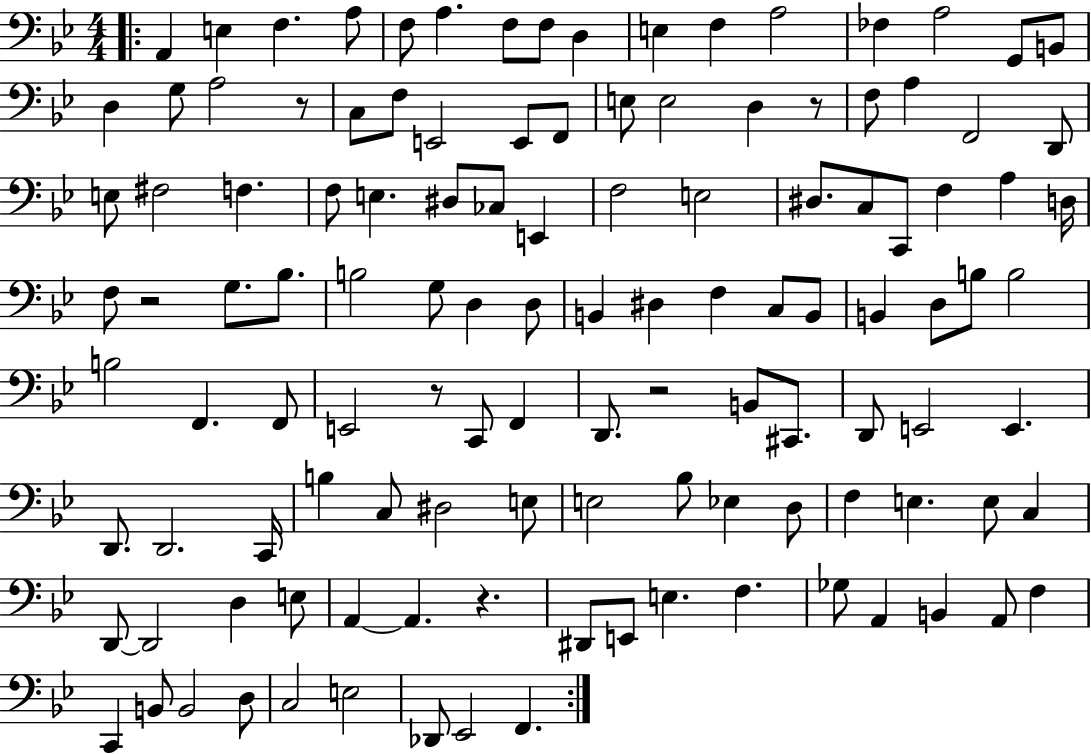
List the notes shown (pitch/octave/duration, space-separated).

A2/q E3/q F3/q. A3/e F3/e A3/q. F3/e F3/e D3/q E3/q F3/q A3/h Fb3/q A3/h G2/e B2/e D3/q G3/e A3/h R/e C3/e F3/e E2/h E2/e F2/e E3/e E3/h D3/q R/e F3/e A3/q F2/h D2/e E3/e F#3/h F3/q. F3/e E3/q. D#3/e Cb3/e E2/q F3/h E3/h D#3/e. C3/e C2/e F3/q A3/q D3/s F3/e R/h G3/e. Bb3/e. B3/h G3/e D3/q D3/e B2/q D#3/q F3/q C3/e B2/e B2/q D3/e B3/e B3/h B3/h F2/q. F2/e E2/h R/e C2/e F2/q D2/e. R/h B2/e C#2/e. D2/e E2/h E2/q. D2/e. D2/h. C2/s B3/q C3/e D#3/h E3/e E3/h Bb3/e Eb3/q D3/e F3/q E3/q. E3/e C3/q D2/e D2/h D3/q E3/e A2/q A2/q. R/q. D#2/e E2/e E3/q. F3/q. Gb3/e A2/q B2/q A2/e F3/q C2/q B2/e B2/h D3/e C3/h E3/h Db2/e Eb2/h F2/q.